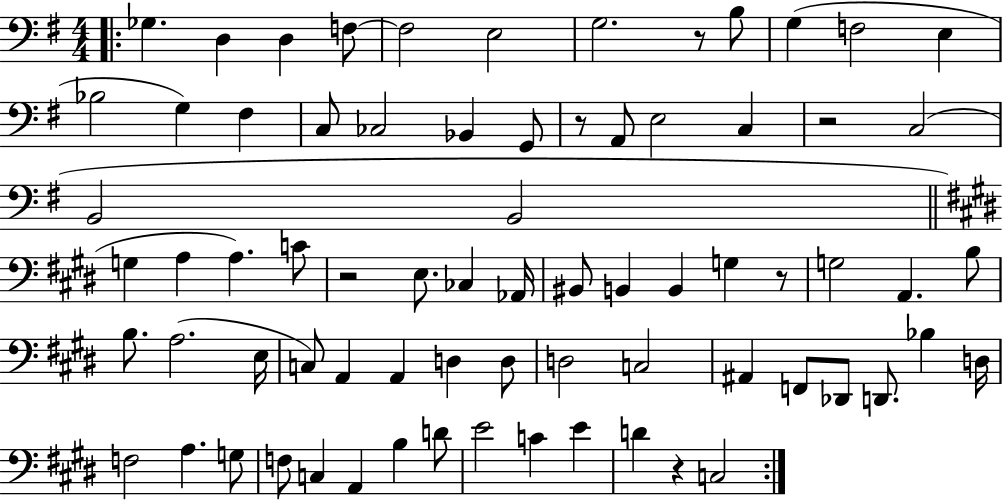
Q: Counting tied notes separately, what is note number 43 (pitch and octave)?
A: A2